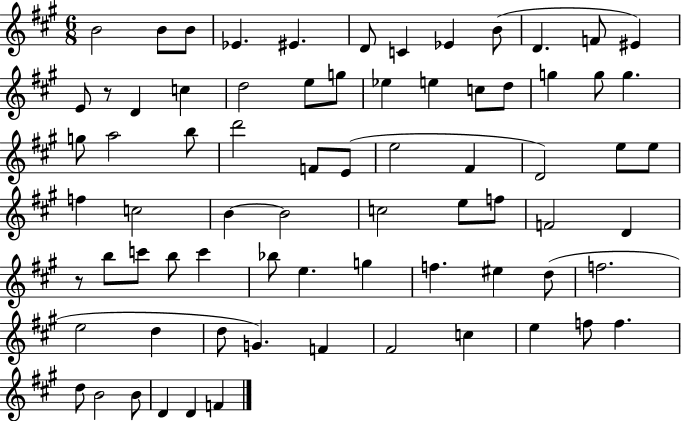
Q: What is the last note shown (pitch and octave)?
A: F4